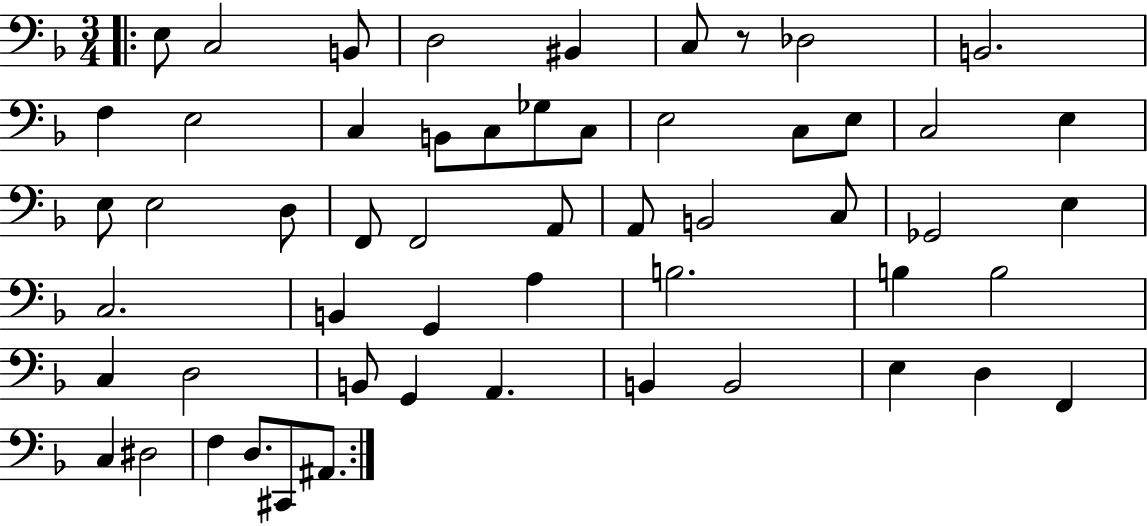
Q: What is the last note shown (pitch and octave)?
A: A#2